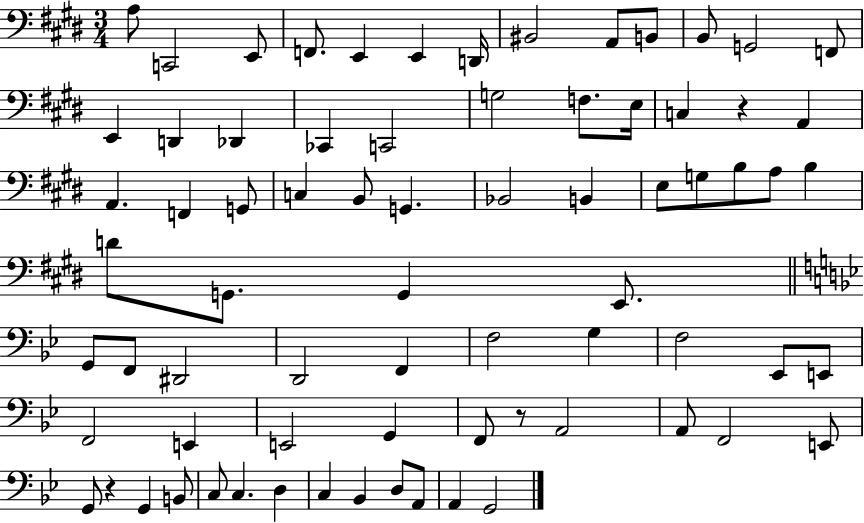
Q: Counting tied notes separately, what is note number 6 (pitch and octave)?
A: E2